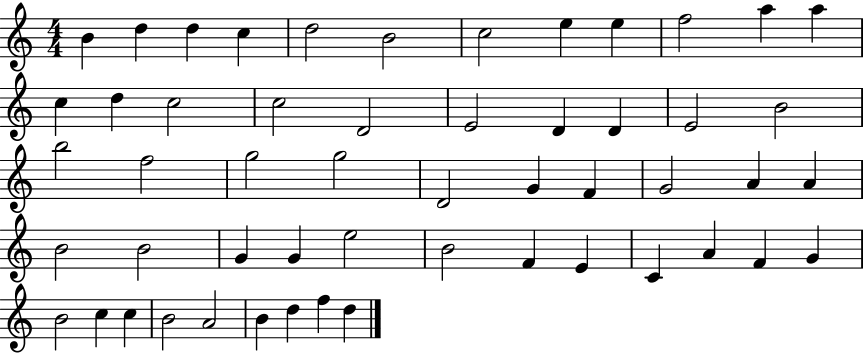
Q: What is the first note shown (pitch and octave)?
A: B4